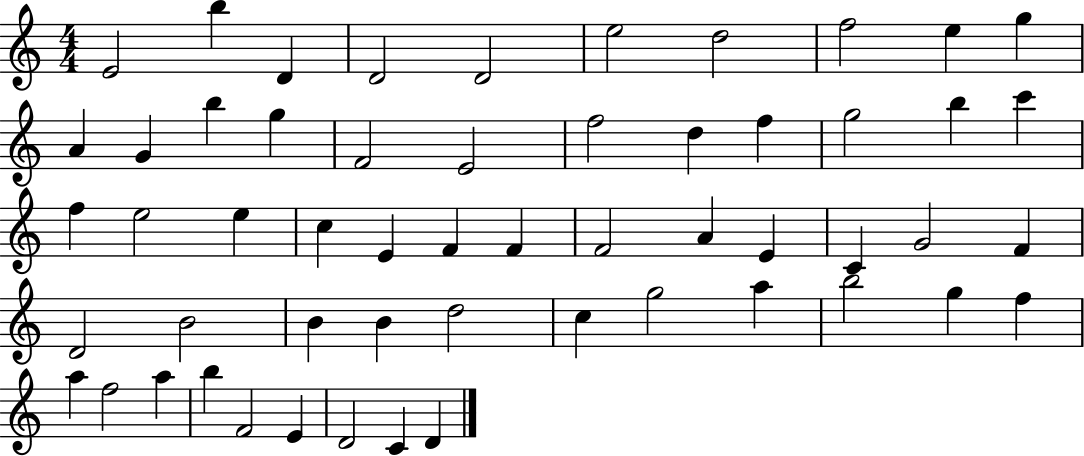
X:1
T:
M:4/4
L:1/8
K:C
E4 b2 D2 | D4 D4 | e4 d4 | f4 e2 g2 |
A2 G2 b2 g2 | F4 E4 | f4 d2 f2 | g4 b2 c'2 |
f2 e4 e2 | c2 E2 F2 F2 | F4 A2 E2 | C2 G4 F2 |
D4 B4 | B2 B2 d4 | c2 g4 a2 | b4 g2 f2 |
a2 f4 a2 | b2 F4 E2 | D4 C2 D2 |]